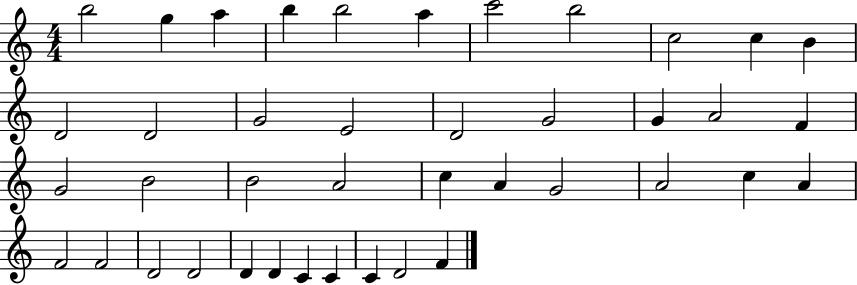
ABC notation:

X:1
T:
M:4/4
L:1/8
K:C
b4 g2 a2 | b2 b4 a2 | c'4 b4 | c4 c2 B2 |
D4 D4 | G4 E4 | D4 G4 | G2 A4 F2 |
G4 B4 | B4 A4 | c2 A2 G4 | A4 c2 A2 |
F4 F4 | D4 D4 | D2 D2 C2 C2 | C2 D4 F2 |]